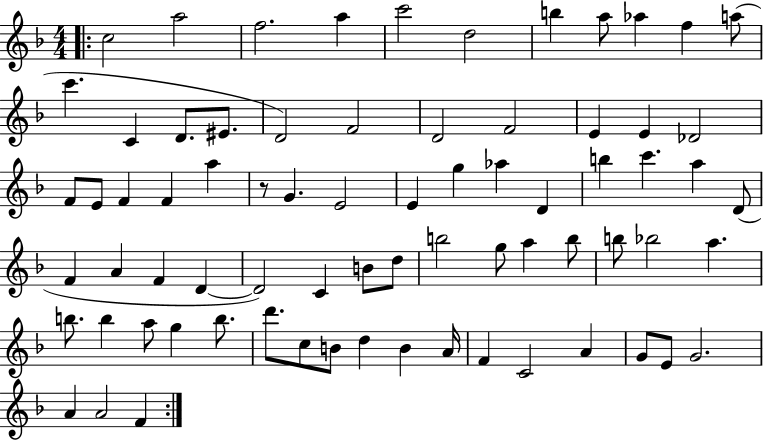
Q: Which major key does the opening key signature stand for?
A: F major